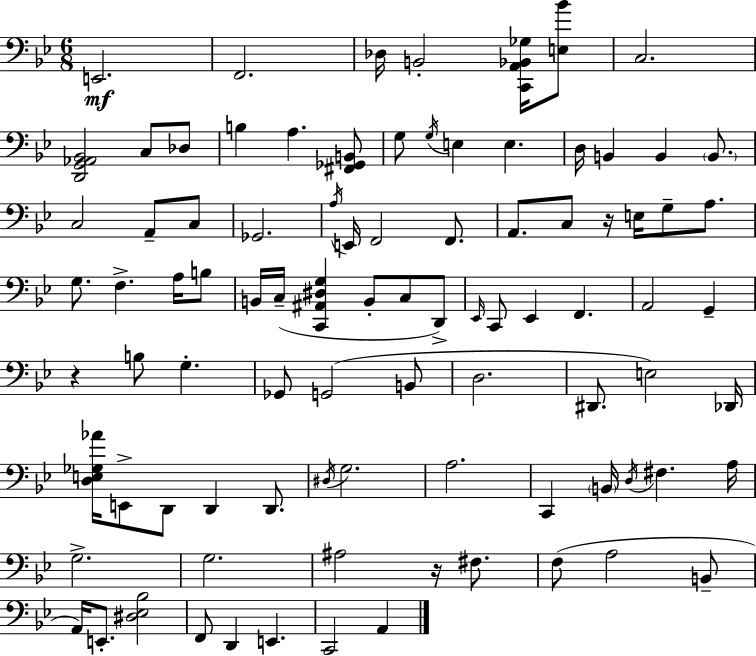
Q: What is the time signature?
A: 6/8